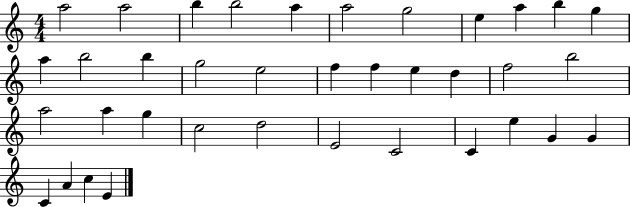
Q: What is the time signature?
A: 4/4